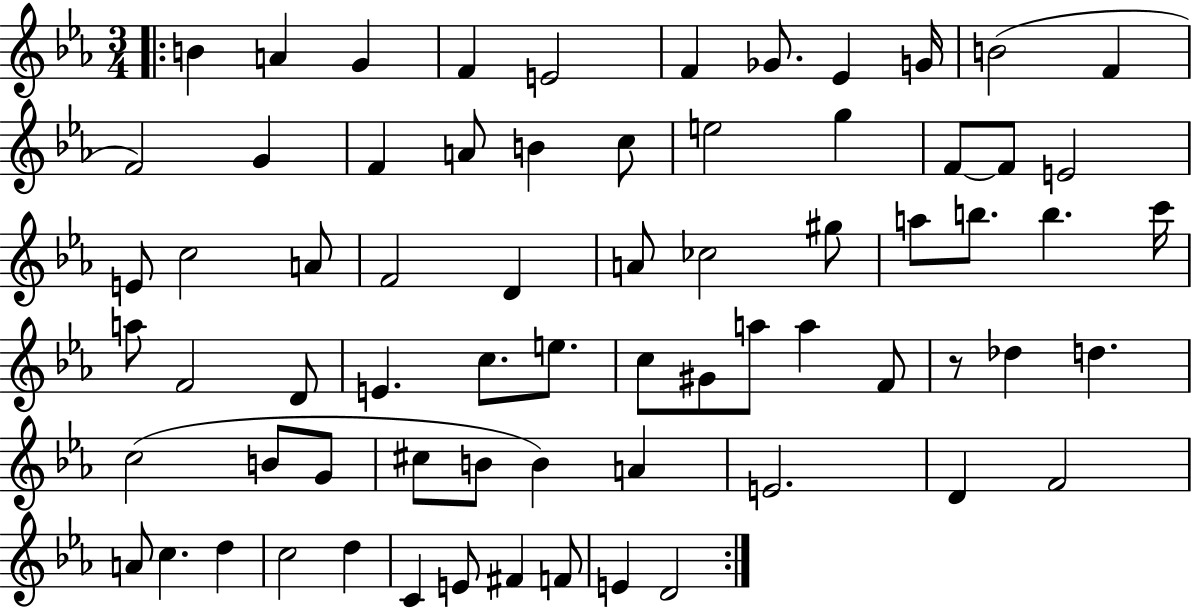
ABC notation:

X:1
T:
M:3/4
L:1/8
K:Eb
|: =B2 =A2 G2 | F2 =E4 | F2 _G3/2 E2 =G/2 | (=B4 F2 |
F4) G2 | F2 =A =B2 c | =e4 g2 | F- F =E4 |
=E c4 =A | F4 D2 | =A _c4 ^g | =a =b3/2 =b3 c'/2 |
=a F4 D | =E3 c3/2 =e3/2 | c ^G =a =a2 F | z _d2 =d3 |
(c4 =B G | ^c =B =B2) =A2 | =E6 | D2 F4 |
=A c3 d2 | c4 d2 | C2 =E ^F2 =F | =E2 D4 :|